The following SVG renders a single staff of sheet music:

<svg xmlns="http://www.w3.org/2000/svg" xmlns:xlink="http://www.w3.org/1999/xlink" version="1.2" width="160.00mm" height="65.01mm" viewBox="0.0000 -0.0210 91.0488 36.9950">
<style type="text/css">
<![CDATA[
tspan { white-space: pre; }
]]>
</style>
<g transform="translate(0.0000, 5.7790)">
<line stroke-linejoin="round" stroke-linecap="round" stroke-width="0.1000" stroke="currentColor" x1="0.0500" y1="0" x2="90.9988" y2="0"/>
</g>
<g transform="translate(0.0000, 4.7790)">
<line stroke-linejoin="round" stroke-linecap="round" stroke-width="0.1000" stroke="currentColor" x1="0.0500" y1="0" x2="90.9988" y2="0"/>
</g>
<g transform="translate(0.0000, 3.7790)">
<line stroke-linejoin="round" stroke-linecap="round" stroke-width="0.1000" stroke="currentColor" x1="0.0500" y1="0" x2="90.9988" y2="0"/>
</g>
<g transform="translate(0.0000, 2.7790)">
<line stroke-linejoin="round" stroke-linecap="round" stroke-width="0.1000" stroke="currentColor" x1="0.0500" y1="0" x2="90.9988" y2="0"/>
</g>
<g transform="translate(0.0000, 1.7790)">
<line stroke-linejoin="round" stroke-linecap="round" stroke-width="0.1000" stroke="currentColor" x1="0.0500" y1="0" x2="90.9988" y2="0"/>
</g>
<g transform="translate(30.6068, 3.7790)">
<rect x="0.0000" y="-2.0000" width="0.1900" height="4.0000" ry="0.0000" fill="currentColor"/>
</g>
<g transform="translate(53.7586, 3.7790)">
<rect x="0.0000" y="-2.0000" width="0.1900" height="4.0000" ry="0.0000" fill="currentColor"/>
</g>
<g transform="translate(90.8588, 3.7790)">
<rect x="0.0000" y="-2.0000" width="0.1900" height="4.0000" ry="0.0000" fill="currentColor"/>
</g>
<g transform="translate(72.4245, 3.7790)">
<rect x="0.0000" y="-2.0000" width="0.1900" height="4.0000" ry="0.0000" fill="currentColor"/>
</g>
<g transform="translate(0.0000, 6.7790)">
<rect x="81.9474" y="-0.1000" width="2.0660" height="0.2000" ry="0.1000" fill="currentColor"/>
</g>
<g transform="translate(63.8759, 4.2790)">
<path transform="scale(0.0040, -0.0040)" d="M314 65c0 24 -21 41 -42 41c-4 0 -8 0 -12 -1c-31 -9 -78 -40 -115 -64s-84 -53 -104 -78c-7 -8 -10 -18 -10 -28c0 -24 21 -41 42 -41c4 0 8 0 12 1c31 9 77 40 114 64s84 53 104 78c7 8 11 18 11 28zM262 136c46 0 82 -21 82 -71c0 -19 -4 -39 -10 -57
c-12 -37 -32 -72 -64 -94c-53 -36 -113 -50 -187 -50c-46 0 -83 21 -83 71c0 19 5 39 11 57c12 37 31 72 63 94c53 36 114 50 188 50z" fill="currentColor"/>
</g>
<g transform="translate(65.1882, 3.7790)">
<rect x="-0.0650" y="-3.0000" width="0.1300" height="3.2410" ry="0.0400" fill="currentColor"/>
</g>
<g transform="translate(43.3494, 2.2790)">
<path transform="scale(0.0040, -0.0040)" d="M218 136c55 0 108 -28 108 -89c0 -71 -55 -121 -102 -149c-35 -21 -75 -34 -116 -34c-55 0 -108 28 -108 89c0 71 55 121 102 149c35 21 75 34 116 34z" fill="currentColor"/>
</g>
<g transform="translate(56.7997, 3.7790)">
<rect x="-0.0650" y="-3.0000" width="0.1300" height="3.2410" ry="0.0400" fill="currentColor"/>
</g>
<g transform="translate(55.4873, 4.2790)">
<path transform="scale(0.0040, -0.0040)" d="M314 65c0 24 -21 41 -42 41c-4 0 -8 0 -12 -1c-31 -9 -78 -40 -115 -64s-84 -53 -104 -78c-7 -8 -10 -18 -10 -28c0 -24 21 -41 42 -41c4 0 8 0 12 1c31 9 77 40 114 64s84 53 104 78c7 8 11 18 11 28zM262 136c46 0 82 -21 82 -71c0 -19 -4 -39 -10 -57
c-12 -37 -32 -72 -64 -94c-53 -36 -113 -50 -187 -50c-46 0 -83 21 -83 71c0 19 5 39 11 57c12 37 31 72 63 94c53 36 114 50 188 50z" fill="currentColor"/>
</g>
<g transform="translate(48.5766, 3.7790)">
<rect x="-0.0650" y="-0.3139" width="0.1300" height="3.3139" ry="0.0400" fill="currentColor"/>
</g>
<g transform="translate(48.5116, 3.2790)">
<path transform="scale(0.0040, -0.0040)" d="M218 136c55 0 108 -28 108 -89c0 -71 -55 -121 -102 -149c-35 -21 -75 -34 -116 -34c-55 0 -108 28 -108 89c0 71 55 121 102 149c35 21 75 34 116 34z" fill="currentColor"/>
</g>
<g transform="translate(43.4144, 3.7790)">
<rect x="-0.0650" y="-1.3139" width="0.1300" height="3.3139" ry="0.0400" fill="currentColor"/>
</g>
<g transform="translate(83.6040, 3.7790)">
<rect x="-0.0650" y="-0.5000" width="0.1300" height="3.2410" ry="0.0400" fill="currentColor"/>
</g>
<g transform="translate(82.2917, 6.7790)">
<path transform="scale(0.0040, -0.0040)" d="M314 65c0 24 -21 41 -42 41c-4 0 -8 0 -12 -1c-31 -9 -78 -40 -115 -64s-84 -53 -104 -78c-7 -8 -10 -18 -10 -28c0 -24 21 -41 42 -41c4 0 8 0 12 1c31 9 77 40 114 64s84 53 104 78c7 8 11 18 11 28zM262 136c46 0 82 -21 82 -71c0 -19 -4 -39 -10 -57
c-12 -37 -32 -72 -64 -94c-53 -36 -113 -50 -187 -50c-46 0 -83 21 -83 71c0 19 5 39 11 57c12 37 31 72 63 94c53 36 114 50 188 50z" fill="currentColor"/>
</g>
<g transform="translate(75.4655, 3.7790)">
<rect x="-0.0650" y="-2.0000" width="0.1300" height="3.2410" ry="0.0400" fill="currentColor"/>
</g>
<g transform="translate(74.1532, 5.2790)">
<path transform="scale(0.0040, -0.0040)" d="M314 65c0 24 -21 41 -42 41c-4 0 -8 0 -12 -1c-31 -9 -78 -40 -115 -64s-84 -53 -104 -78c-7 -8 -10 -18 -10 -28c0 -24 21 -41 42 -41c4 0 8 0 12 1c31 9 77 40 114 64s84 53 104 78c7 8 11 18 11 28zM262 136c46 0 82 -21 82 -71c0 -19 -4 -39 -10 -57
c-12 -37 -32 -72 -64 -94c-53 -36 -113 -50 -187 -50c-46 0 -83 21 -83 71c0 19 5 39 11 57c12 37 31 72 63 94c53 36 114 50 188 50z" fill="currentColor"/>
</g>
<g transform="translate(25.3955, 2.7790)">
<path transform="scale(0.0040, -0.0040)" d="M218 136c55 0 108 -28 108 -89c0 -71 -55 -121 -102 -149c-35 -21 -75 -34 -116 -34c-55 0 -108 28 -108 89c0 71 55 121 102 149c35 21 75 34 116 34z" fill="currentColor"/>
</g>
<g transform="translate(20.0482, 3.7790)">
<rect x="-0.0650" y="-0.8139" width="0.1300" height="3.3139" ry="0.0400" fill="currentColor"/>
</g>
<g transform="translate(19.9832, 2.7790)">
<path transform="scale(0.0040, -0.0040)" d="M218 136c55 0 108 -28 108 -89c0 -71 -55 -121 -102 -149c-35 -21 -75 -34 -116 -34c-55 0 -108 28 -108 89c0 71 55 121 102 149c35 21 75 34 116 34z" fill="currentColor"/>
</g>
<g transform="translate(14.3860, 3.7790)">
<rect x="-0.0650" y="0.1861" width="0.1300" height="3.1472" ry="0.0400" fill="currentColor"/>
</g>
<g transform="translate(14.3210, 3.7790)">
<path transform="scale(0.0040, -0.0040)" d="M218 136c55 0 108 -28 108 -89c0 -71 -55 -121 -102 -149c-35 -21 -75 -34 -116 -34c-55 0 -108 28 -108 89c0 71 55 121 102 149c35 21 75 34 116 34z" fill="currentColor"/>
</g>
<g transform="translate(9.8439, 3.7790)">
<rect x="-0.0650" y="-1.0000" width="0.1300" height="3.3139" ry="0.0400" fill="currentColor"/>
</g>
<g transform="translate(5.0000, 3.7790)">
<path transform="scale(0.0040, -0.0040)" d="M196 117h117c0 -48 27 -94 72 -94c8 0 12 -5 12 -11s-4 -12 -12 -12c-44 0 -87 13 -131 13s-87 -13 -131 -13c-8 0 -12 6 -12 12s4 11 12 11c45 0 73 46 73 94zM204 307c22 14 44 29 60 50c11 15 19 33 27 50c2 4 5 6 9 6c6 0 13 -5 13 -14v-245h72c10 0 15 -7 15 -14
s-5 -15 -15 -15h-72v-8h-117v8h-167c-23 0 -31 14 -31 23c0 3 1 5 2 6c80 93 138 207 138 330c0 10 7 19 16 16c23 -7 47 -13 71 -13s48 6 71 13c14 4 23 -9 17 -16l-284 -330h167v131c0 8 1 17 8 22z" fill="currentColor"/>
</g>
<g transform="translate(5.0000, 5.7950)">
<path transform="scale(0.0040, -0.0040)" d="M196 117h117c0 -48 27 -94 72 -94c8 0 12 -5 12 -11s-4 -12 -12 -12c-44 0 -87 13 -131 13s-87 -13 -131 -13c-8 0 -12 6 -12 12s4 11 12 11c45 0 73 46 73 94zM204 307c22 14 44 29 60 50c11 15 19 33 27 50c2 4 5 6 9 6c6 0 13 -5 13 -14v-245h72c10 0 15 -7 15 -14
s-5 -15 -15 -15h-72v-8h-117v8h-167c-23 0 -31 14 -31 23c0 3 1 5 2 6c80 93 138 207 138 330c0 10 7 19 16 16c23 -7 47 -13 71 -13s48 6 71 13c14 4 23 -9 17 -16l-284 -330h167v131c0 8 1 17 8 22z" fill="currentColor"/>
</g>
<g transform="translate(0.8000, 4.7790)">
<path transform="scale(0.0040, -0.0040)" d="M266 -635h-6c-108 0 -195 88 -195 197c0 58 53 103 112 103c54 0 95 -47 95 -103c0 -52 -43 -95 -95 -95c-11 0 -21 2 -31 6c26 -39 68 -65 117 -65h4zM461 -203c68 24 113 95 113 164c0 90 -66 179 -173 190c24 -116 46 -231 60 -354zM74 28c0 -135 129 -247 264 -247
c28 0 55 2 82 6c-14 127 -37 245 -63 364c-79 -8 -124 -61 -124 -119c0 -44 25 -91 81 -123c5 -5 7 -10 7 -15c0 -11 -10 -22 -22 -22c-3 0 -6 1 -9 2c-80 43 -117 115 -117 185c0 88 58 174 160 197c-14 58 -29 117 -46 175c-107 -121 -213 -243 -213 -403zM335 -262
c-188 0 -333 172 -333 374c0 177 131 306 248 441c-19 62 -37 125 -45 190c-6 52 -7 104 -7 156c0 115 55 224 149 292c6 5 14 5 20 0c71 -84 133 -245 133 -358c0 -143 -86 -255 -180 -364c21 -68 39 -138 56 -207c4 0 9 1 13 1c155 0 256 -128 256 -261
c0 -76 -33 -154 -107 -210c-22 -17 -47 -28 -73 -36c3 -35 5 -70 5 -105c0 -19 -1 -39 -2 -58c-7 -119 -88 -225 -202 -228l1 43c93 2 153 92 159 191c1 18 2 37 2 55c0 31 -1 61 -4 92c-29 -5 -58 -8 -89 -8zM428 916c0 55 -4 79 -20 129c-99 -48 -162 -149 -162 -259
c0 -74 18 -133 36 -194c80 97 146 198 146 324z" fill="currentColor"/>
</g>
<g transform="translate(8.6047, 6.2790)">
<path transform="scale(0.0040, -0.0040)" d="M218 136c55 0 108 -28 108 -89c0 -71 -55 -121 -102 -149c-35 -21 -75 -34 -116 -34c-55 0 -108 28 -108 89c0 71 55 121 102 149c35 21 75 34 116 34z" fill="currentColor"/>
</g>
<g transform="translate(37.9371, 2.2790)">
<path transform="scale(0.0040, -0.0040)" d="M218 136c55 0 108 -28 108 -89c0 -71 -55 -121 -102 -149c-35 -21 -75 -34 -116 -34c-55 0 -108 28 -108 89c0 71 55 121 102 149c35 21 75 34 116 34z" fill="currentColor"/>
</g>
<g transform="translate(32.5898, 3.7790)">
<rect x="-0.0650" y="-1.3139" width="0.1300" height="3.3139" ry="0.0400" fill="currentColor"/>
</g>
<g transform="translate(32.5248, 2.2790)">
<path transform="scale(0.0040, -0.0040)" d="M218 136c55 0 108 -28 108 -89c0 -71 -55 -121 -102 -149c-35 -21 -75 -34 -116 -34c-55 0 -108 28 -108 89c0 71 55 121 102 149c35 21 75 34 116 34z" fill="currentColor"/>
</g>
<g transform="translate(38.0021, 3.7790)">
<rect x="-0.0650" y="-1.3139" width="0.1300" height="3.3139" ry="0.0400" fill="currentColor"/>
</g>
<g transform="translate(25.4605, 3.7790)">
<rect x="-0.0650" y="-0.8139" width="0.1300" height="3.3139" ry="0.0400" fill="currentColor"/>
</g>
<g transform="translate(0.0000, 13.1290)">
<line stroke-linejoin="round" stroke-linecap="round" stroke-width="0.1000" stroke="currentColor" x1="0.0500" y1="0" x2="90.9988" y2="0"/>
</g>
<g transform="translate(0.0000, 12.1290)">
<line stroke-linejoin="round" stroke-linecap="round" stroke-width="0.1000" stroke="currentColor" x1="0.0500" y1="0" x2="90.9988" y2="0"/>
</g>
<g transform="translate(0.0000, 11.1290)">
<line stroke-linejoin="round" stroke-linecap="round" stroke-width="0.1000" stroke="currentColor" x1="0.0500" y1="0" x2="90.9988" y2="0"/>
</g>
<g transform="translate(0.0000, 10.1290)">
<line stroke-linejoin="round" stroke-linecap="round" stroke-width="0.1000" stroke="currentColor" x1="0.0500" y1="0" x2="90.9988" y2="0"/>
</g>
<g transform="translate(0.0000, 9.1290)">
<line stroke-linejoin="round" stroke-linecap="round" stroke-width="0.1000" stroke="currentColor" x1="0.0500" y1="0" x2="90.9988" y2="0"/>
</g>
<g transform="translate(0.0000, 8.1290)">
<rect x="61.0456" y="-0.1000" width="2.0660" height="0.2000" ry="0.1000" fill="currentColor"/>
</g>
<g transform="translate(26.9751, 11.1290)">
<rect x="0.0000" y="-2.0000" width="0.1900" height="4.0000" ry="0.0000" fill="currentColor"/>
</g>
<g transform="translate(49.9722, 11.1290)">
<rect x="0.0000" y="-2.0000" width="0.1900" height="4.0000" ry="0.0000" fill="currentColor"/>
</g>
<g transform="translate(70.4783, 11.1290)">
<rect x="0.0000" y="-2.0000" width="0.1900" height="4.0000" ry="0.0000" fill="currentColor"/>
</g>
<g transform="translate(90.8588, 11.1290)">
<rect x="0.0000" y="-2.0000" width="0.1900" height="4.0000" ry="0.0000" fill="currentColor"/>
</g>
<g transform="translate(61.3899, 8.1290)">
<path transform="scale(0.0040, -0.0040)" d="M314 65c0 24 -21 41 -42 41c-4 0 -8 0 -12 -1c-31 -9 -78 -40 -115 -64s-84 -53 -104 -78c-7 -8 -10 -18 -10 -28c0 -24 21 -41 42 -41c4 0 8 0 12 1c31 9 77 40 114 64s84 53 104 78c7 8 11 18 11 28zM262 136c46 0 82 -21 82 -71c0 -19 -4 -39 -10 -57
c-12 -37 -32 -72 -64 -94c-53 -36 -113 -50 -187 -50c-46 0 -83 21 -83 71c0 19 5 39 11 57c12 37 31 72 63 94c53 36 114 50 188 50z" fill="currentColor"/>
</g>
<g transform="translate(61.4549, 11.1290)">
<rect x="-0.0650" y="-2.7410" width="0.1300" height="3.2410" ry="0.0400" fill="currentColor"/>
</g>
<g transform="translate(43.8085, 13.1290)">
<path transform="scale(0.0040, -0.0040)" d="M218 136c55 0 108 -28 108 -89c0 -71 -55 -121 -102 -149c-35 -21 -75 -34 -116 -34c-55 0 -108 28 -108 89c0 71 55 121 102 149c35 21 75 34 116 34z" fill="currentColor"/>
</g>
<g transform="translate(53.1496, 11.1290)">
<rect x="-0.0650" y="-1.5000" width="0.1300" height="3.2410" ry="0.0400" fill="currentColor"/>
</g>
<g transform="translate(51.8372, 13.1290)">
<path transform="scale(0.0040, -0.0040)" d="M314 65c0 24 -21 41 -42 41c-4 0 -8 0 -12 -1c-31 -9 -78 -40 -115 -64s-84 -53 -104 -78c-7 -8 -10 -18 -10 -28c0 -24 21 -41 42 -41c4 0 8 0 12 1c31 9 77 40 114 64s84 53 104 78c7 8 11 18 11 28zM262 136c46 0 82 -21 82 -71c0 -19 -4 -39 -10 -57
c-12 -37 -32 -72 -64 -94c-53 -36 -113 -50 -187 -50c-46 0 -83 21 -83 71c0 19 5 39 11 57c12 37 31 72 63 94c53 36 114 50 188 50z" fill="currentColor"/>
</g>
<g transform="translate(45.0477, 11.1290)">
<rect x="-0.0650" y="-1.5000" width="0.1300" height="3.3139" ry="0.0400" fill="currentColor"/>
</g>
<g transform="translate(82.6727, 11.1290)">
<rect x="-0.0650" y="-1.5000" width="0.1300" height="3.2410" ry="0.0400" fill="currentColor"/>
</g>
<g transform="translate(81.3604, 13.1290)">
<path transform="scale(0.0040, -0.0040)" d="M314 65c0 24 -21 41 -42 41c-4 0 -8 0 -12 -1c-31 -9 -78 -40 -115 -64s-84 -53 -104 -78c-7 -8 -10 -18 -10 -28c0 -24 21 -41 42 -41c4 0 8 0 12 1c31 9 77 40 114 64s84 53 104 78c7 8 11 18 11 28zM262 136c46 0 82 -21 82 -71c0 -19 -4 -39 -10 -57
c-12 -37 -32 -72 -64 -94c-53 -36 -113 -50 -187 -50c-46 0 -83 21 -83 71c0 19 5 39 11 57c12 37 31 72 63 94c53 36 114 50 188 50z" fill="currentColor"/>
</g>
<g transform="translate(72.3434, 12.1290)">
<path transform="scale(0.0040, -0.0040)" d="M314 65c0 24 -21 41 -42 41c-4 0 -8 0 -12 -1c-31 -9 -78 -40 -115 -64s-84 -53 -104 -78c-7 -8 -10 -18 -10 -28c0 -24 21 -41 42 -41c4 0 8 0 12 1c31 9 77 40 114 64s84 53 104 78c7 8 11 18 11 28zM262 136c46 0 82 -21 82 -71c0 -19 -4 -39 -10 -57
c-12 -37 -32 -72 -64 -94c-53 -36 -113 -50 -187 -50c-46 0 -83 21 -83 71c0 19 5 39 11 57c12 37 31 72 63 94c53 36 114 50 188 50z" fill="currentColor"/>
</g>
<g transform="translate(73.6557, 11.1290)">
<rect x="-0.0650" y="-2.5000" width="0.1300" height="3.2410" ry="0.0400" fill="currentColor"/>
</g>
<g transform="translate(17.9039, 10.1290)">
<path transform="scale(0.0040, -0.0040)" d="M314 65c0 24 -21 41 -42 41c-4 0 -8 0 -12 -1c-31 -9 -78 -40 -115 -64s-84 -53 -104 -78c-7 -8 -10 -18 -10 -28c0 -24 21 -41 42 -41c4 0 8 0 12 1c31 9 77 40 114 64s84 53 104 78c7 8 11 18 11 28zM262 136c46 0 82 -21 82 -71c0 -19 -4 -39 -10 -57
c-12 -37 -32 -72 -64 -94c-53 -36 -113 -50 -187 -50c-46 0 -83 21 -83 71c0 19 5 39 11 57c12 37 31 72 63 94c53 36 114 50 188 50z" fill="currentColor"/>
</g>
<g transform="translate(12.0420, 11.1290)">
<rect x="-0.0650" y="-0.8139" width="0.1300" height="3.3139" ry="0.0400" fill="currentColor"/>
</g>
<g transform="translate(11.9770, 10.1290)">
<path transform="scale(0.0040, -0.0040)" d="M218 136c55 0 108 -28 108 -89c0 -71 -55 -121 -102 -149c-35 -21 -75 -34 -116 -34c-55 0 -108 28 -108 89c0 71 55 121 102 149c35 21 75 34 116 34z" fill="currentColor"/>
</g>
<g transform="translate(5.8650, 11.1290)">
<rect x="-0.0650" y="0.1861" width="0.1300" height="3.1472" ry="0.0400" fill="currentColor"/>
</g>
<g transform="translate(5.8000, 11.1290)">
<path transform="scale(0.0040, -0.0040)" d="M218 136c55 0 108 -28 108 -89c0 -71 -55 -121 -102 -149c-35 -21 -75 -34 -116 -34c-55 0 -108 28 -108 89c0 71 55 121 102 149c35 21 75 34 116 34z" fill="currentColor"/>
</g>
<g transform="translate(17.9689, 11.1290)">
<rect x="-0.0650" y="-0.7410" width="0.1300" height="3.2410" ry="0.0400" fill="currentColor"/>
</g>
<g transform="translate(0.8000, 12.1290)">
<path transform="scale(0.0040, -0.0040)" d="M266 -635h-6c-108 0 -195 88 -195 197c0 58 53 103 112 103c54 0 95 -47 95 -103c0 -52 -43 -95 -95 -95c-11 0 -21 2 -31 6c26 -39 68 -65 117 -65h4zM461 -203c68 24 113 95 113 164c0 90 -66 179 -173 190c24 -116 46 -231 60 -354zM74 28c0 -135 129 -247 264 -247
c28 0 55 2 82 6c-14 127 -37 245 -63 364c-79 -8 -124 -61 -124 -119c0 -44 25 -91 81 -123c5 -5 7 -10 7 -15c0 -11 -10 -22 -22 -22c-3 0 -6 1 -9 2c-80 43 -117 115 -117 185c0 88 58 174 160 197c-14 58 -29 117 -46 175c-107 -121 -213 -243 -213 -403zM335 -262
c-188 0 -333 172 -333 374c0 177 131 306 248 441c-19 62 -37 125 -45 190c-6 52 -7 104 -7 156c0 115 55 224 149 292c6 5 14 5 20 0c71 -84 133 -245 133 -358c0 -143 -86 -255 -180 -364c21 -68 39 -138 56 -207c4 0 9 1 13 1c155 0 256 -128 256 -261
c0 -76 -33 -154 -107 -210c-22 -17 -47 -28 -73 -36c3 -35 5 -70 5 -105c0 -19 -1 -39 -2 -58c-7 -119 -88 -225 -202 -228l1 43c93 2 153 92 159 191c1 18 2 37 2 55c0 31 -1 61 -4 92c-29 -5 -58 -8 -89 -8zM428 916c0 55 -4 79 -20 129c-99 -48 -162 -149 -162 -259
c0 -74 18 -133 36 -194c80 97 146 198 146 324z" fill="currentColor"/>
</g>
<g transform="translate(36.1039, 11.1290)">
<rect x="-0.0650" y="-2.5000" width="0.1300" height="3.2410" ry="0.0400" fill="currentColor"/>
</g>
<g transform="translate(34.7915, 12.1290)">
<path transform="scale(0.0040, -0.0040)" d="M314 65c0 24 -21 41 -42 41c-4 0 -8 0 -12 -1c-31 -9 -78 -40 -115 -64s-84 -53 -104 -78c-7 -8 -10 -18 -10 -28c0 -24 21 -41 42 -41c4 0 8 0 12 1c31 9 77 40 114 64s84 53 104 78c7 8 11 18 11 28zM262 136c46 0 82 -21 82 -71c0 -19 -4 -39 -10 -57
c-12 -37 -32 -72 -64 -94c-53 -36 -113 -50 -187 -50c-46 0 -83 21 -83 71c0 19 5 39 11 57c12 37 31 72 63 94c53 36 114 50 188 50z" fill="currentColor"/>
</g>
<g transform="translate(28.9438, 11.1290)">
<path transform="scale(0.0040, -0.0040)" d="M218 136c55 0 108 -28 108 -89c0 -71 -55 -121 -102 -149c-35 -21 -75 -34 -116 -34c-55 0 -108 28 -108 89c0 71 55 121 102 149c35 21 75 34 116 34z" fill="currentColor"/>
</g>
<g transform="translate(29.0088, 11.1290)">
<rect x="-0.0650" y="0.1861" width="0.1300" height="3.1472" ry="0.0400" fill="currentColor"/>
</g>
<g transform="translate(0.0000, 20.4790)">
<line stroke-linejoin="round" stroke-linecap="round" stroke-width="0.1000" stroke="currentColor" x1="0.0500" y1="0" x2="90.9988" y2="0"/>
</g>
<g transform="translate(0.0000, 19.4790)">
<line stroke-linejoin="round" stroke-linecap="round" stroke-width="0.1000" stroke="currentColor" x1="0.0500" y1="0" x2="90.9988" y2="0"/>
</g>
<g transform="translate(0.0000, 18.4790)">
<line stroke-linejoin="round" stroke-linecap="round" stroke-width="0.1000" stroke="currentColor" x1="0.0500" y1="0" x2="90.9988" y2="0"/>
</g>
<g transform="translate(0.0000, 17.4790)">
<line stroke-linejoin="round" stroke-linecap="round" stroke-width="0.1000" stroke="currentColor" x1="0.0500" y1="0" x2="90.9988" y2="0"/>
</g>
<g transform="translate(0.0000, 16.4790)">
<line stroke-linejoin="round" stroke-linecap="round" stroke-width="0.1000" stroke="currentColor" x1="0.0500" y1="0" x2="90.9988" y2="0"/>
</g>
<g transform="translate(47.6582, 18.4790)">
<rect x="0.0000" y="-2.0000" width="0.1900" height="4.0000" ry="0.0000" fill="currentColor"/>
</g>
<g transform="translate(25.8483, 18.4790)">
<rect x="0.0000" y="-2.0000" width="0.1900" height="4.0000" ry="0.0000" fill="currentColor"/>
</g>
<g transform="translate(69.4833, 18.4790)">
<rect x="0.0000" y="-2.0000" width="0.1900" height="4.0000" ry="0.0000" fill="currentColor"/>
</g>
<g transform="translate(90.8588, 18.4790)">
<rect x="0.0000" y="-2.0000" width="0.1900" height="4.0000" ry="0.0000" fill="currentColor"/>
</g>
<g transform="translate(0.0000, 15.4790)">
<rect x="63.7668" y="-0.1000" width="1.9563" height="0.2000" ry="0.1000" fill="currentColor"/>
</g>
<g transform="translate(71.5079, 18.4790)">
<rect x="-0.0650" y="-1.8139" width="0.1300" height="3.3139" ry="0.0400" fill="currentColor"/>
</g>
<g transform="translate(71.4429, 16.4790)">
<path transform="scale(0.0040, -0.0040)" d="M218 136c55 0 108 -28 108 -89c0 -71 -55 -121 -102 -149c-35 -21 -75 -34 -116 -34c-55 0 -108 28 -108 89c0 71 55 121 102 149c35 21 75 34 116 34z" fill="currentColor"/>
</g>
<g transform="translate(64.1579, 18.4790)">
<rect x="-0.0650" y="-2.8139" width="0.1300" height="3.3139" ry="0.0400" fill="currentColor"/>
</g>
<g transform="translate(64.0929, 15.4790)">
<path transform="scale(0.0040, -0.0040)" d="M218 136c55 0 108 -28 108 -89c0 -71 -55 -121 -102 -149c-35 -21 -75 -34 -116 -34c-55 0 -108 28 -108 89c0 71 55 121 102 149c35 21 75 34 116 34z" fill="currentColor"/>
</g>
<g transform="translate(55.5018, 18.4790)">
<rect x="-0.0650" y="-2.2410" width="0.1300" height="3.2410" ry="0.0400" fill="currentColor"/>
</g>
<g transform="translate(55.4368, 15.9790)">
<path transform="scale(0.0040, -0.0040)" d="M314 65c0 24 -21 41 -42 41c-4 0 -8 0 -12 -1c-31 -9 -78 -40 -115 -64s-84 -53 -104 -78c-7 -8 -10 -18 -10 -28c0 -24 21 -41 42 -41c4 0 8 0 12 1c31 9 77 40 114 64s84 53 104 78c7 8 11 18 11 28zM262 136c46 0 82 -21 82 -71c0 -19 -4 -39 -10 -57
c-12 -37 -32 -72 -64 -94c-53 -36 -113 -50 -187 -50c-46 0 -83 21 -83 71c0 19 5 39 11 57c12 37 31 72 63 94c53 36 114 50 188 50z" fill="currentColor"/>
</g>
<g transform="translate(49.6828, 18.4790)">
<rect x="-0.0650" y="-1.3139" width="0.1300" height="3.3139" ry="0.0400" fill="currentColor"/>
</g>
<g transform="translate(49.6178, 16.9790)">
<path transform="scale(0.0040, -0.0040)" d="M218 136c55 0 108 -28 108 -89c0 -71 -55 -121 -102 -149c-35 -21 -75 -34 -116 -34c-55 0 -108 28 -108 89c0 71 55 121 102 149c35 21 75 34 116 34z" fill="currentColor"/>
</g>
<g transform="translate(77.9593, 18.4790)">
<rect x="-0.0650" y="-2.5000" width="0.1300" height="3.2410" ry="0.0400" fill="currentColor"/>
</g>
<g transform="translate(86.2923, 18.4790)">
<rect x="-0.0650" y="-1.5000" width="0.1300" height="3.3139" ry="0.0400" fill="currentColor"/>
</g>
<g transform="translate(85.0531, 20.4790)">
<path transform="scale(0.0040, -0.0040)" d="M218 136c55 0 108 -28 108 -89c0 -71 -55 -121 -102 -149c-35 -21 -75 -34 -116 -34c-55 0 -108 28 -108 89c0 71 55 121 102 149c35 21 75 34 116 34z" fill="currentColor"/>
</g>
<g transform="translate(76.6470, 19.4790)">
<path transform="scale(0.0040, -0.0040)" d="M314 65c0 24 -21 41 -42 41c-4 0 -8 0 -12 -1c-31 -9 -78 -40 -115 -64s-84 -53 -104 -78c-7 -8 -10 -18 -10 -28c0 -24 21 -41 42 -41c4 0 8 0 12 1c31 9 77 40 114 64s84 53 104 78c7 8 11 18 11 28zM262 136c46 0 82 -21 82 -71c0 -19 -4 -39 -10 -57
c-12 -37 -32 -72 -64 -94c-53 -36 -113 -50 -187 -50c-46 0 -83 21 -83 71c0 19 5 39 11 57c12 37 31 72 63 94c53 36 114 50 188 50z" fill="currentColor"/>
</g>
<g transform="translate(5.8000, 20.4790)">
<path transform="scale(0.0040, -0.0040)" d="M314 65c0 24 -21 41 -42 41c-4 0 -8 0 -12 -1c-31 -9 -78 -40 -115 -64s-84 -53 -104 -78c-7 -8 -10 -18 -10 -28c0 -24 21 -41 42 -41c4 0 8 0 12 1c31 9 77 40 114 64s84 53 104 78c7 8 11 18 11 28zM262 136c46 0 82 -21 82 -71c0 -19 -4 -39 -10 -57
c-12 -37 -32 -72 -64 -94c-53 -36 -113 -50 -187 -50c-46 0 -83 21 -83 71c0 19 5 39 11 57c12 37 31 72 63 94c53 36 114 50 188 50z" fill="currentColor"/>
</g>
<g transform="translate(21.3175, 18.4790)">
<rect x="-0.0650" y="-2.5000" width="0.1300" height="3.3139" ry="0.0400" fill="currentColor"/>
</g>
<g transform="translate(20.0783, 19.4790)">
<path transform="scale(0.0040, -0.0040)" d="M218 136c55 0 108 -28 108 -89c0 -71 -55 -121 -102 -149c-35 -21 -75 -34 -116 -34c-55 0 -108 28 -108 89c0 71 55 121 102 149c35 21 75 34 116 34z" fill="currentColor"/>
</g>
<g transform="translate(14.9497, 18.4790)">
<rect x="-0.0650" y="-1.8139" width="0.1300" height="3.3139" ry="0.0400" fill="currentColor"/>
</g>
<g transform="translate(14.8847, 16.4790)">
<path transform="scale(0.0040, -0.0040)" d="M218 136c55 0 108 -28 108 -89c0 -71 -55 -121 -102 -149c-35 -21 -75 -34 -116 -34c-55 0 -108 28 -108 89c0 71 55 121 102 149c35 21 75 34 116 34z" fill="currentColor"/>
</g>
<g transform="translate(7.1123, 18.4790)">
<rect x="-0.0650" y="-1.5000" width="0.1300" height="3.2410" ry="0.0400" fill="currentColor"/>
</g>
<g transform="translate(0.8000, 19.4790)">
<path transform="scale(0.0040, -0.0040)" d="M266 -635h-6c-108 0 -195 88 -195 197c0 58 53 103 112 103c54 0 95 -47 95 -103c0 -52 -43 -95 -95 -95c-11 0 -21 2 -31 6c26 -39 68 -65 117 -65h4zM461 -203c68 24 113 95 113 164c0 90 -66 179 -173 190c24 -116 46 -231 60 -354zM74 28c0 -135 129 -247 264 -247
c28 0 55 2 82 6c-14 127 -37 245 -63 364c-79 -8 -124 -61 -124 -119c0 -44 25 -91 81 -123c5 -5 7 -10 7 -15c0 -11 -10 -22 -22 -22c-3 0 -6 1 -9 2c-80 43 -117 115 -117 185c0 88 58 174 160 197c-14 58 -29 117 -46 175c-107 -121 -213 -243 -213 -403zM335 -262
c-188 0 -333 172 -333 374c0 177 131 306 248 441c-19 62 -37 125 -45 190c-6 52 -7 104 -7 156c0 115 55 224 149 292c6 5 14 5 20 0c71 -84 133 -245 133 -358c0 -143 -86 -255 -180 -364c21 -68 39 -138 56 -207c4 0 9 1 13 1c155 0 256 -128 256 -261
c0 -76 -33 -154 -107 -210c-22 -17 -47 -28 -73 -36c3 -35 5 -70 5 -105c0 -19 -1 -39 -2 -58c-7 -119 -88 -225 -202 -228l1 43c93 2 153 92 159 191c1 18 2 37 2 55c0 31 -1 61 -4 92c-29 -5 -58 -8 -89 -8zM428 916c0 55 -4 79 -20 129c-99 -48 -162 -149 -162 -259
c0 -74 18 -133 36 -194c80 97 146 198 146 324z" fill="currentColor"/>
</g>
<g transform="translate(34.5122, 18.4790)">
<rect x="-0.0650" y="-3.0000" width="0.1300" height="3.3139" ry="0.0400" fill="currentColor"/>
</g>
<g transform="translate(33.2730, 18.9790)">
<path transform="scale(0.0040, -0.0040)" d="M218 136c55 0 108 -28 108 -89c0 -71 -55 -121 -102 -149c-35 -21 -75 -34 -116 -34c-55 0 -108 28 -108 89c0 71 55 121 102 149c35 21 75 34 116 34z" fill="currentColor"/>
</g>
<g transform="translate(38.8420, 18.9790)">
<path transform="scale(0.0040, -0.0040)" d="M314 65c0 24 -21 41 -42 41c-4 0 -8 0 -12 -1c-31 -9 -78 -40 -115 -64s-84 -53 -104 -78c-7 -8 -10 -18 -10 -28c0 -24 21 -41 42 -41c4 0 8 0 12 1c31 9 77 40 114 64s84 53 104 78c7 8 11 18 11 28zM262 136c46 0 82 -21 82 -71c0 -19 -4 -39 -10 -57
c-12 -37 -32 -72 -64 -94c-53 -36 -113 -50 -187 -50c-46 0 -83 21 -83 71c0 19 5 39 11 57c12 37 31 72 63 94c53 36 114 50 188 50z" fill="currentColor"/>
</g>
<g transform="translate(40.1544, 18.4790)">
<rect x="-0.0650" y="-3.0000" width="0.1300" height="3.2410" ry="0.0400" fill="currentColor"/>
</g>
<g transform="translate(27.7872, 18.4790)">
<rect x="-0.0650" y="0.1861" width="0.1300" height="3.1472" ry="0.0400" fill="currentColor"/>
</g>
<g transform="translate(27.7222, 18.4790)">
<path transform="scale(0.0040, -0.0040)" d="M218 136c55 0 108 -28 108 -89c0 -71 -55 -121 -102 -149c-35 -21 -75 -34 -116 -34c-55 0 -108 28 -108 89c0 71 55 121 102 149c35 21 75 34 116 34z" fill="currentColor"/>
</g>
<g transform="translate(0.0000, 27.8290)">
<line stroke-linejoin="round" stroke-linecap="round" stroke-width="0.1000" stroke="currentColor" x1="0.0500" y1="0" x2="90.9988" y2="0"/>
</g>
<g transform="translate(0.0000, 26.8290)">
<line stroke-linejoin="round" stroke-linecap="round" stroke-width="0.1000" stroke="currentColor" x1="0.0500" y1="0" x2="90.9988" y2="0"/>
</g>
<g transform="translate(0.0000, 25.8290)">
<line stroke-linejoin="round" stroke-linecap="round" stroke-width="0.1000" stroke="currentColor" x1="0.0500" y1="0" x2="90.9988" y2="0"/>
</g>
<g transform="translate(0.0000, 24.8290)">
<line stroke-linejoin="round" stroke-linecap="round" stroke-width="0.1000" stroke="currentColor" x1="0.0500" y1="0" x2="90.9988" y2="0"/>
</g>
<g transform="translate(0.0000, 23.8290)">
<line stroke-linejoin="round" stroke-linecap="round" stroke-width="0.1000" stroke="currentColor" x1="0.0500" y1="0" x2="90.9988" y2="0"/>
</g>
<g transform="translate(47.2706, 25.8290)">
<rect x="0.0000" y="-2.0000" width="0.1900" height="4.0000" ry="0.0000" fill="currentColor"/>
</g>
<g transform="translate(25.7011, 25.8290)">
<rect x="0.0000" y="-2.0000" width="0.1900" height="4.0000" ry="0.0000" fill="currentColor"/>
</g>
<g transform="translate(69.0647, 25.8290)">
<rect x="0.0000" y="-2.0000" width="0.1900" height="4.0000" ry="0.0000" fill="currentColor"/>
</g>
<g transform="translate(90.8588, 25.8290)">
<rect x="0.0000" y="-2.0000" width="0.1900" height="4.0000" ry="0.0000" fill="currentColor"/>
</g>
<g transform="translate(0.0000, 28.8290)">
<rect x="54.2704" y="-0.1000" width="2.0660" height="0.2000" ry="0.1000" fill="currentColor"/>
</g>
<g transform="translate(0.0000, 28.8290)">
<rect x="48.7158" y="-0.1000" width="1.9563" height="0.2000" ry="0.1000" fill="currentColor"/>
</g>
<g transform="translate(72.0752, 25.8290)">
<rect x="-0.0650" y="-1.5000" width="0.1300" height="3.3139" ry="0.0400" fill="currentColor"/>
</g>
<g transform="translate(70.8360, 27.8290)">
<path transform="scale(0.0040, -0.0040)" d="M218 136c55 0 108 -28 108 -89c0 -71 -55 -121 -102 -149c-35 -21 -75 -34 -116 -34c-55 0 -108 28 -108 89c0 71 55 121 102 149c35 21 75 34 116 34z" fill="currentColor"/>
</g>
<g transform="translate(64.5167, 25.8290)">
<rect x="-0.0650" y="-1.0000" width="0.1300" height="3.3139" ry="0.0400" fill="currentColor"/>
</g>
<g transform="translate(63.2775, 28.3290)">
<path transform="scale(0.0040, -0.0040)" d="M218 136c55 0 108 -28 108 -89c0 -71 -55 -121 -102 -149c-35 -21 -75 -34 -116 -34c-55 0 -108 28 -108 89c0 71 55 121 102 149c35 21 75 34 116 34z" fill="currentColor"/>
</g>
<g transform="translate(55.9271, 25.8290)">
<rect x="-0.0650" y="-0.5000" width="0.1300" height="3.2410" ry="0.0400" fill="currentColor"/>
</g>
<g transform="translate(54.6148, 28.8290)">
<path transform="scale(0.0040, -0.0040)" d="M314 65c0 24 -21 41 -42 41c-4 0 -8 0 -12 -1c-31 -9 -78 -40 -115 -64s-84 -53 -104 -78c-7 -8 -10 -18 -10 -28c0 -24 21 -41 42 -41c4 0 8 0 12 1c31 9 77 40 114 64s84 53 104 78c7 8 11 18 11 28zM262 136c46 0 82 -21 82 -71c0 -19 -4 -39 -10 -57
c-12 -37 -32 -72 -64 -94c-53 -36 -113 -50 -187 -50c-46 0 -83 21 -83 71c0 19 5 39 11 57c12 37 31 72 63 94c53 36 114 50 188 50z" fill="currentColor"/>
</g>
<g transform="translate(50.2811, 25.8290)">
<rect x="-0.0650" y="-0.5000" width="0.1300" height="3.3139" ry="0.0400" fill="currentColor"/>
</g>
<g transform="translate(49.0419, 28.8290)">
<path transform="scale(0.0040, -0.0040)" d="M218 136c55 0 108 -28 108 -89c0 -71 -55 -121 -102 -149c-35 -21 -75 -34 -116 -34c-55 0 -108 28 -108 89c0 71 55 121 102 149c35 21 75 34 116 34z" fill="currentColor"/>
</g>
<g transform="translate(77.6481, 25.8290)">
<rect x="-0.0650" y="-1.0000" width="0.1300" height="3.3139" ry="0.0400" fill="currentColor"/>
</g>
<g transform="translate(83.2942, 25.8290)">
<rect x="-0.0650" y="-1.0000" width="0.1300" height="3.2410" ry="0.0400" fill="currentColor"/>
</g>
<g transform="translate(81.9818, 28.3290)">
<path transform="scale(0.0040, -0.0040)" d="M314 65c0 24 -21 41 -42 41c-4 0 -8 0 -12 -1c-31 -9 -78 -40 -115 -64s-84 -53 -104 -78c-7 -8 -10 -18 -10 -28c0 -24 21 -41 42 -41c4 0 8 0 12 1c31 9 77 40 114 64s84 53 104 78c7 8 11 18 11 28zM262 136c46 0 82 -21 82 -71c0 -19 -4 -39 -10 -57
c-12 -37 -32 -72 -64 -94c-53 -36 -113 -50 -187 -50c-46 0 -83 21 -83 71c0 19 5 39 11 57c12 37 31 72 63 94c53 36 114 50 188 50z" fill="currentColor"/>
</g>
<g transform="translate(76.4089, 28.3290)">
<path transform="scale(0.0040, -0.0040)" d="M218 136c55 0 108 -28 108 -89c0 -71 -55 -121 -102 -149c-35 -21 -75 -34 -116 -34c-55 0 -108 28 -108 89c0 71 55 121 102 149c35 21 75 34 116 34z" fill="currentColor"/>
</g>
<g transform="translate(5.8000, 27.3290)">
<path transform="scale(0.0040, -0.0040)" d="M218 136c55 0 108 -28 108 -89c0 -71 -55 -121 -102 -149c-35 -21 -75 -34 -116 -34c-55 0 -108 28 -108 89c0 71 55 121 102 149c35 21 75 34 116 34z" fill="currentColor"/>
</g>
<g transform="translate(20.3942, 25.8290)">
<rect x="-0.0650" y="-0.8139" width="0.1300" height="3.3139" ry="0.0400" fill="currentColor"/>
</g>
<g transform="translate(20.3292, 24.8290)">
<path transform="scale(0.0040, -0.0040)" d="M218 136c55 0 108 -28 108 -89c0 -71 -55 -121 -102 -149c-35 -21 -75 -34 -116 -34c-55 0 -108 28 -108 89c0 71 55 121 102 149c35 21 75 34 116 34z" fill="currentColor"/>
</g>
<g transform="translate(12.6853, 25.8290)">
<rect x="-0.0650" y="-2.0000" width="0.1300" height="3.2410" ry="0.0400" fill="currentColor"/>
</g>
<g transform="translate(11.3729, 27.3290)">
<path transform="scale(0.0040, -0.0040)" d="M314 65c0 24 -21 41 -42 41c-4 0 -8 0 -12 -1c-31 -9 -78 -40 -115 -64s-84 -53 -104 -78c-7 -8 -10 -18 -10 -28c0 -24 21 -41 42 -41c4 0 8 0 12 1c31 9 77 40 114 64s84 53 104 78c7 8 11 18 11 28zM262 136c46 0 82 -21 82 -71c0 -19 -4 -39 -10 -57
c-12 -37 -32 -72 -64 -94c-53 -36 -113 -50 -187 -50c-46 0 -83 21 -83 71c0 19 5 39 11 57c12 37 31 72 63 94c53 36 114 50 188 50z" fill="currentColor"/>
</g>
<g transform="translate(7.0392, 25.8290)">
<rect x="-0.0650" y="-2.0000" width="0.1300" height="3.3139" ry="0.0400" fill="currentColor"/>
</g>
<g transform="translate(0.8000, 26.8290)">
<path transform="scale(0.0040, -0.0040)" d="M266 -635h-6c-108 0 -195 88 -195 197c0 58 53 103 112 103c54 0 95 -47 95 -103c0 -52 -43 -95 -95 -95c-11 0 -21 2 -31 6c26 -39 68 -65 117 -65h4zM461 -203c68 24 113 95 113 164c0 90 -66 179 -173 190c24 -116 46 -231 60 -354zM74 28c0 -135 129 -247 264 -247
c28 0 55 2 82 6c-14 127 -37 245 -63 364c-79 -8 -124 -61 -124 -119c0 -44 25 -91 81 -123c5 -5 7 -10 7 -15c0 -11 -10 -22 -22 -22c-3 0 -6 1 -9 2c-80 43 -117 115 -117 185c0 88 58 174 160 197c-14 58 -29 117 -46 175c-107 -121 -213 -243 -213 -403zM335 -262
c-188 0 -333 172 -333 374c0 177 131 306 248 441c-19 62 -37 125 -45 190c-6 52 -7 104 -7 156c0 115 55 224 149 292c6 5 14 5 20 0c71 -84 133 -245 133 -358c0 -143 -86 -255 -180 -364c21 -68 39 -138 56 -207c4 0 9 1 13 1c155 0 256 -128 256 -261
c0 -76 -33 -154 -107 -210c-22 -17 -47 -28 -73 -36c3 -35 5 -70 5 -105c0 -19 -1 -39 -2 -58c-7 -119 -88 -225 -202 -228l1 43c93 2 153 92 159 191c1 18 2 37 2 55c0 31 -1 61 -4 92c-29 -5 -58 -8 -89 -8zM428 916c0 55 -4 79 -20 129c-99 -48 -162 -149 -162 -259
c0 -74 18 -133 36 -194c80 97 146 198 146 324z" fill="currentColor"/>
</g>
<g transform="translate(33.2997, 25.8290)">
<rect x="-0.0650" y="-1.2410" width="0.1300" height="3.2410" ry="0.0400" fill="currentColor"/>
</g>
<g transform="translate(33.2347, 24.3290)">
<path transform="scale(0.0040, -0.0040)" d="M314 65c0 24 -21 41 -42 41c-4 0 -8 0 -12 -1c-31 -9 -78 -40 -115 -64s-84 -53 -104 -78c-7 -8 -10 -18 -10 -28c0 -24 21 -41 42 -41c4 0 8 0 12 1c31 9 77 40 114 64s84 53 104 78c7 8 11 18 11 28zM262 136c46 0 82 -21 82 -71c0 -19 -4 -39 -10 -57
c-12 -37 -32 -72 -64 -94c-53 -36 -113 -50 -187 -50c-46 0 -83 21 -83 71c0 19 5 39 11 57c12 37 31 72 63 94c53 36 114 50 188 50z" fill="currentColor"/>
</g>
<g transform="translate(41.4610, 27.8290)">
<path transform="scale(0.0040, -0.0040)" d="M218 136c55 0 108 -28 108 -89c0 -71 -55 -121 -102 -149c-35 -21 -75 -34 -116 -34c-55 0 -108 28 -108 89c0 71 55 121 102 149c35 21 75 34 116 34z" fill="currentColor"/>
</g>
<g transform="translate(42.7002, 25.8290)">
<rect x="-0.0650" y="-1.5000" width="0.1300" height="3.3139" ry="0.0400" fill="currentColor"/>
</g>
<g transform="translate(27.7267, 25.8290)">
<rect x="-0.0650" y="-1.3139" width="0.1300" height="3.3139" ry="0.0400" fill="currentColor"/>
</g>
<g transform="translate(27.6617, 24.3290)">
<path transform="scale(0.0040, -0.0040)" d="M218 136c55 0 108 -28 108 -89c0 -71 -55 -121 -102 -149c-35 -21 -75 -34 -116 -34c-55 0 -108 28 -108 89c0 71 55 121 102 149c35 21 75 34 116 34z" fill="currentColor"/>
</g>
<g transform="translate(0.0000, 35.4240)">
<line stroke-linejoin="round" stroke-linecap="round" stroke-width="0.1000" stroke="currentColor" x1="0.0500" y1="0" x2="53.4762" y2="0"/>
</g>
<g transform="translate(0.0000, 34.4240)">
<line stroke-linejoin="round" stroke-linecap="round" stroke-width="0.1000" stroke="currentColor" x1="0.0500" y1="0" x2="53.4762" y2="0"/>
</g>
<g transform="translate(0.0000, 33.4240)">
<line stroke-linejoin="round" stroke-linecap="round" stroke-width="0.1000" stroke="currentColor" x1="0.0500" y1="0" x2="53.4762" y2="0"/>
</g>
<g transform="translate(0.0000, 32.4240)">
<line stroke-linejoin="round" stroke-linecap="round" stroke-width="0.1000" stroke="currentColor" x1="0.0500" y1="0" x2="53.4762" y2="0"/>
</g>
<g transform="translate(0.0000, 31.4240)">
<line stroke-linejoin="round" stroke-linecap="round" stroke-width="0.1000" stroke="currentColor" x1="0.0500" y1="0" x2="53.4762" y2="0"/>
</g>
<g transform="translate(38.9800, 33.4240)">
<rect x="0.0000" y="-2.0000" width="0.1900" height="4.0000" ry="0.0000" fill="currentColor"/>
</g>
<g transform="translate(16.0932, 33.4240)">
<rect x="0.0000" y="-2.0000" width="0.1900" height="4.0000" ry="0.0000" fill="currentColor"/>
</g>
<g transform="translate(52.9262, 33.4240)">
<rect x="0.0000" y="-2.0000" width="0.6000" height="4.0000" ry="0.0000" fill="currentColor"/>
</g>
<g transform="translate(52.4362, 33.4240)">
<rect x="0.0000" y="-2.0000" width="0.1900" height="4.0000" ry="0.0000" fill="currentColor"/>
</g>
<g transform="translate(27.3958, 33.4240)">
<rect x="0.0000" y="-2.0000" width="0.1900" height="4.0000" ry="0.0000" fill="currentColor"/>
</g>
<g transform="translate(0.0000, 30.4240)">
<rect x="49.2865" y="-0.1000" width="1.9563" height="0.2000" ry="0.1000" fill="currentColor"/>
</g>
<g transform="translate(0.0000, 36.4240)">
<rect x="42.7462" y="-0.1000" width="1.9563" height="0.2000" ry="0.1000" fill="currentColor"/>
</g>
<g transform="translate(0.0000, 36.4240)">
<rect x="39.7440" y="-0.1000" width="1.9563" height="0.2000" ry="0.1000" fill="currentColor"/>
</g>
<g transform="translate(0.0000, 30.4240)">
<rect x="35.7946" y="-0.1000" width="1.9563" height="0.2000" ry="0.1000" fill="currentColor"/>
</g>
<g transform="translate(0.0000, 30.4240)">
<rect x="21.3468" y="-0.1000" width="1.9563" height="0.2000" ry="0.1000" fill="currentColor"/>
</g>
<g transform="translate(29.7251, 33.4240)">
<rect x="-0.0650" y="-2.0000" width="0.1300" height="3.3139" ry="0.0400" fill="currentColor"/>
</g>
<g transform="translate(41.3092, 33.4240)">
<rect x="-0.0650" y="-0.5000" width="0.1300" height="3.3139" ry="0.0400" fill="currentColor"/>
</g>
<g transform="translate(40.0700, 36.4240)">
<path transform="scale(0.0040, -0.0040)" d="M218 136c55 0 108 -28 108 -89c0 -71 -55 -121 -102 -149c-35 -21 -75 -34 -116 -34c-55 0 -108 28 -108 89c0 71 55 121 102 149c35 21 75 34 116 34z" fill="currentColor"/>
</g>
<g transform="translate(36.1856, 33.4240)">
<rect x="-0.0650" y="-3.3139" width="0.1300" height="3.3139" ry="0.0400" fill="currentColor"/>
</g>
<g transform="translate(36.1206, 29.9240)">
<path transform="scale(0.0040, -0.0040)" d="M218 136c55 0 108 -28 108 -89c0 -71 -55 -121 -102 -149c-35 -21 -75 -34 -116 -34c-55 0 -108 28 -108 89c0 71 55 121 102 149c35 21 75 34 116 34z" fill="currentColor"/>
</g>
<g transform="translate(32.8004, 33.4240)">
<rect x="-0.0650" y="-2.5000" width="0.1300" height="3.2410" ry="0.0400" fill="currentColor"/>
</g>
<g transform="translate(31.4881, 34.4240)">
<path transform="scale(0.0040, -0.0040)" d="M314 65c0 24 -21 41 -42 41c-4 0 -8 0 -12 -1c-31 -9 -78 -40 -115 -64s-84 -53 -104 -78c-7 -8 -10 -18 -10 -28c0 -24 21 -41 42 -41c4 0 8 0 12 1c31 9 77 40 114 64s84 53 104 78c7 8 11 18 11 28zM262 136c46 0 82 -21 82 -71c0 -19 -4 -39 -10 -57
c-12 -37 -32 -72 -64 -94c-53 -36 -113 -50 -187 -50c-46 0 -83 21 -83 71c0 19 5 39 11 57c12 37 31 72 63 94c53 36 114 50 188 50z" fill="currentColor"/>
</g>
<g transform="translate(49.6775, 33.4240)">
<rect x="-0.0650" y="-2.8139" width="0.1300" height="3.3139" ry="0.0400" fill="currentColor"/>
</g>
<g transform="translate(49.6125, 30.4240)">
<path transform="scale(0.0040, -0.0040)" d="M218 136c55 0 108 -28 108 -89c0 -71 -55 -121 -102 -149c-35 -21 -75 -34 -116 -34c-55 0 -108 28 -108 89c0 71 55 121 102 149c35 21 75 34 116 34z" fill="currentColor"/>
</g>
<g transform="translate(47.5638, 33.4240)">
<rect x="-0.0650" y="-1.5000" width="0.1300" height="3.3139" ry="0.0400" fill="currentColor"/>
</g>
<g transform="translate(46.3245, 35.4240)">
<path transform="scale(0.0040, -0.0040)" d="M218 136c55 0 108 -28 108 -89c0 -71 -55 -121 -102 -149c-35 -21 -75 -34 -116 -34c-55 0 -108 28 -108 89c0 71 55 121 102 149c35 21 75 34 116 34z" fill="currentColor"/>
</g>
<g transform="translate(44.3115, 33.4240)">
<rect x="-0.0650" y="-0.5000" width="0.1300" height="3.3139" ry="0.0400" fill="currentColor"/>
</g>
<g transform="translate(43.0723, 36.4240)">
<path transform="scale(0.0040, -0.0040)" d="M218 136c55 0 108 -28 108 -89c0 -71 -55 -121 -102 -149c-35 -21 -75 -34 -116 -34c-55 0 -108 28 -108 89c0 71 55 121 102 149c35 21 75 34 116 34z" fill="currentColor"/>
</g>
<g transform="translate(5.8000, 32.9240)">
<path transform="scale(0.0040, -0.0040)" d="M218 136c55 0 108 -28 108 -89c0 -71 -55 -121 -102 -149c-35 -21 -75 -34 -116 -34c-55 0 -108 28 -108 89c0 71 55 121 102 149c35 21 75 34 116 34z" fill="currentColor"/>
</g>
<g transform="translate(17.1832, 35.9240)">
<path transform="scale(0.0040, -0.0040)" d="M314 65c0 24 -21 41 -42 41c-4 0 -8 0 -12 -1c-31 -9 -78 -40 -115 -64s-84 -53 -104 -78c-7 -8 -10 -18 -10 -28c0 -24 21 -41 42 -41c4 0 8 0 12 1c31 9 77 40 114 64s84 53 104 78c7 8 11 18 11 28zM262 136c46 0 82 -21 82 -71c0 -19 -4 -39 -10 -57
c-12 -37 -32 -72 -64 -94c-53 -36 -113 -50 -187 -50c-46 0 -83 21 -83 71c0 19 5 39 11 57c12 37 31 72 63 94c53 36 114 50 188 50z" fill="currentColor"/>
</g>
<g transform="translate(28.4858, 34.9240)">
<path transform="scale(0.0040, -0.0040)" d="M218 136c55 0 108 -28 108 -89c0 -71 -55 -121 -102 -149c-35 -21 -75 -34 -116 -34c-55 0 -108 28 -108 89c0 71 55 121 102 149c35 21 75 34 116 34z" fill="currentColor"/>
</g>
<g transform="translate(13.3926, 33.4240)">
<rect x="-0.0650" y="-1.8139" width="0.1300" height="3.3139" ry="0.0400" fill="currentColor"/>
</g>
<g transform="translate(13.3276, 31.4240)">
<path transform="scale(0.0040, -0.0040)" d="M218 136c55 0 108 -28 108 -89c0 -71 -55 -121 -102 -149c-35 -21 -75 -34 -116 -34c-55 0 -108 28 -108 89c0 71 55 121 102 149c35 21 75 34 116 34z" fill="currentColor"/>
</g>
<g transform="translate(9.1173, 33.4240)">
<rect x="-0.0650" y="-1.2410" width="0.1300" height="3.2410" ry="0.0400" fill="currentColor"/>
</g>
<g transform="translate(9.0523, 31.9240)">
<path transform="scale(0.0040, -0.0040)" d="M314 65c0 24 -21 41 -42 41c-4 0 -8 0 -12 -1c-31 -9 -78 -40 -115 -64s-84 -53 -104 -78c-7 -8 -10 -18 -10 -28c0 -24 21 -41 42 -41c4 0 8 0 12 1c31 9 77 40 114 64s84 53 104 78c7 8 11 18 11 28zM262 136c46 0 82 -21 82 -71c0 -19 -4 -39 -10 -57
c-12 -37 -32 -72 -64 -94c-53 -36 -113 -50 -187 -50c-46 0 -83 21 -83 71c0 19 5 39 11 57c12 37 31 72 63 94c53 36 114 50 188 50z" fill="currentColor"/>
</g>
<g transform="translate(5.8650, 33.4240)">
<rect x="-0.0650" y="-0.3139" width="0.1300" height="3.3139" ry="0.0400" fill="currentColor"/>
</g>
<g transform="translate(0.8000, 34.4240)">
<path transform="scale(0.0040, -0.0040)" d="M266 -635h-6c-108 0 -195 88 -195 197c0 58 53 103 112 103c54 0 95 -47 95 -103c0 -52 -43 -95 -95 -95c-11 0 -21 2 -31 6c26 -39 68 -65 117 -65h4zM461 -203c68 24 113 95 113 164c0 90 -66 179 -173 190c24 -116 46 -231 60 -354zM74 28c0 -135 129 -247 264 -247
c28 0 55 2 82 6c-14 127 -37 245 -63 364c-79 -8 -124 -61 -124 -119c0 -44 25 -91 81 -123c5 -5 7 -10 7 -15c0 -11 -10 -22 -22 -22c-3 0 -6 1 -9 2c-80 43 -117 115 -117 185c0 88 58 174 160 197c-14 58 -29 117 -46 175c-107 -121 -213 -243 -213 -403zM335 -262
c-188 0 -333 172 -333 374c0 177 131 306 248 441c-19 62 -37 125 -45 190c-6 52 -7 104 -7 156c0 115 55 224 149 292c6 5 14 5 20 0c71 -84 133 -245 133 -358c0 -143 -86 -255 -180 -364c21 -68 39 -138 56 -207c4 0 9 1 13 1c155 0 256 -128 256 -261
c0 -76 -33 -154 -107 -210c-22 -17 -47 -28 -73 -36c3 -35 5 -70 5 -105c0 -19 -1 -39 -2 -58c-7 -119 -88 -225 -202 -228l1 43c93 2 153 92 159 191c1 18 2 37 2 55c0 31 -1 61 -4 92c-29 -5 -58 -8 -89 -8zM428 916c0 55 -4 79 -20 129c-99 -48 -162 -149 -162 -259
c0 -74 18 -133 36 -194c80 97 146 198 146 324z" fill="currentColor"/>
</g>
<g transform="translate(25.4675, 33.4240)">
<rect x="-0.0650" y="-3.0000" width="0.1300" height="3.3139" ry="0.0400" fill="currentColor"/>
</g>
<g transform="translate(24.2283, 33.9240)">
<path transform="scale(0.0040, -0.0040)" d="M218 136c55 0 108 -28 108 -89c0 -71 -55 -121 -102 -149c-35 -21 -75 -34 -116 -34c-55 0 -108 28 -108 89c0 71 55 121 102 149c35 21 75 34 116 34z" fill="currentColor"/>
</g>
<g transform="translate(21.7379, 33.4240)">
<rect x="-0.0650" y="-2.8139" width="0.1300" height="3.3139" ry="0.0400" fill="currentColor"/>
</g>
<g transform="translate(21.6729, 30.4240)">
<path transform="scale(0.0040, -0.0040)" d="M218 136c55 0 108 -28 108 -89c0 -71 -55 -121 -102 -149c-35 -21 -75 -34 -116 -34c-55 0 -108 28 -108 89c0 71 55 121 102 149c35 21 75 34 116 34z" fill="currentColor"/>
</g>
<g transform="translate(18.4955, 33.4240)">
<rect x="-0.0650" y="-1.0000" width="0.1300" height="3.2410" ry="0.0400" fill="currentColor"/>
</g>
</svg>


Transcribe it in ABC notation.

X:1
T:
M:4/4
L:1/8
K:C
D2 B2 d2 d2 | e2 e2 e2 c2 | A4 A4 | F4 C4 |
B2 d2 d4 | B2 G4 E2 | E4 a4 | G4 E4 |
E4 f2 G2 | B2 A2 A4 | e2 g4 a2 | f2 G4 E2 |
F2 F4 d2 | e2 e4 E2 | C2 C4 D2 | E2 D2 D4 |
c2 e4 f2 | D4 a2 A2 | F2 G4 b2 | C2 C2 E2 a2 |]